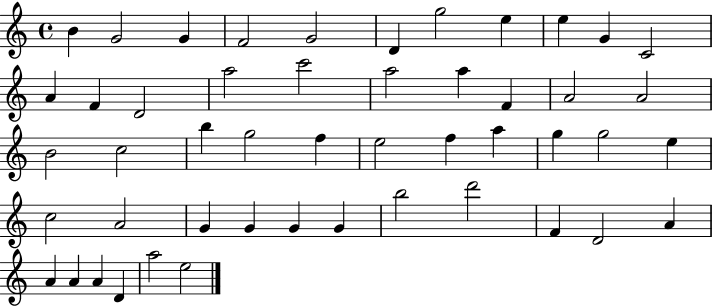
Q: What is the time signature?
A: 4/4